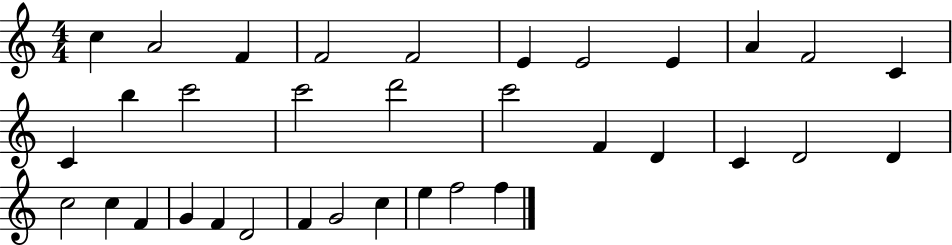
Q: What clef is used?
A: treble